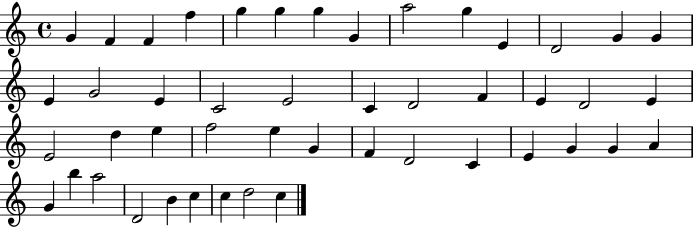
G4/q F4/q F4/q F5/q G5/q G5/q G5/q G4/q A5/h G5/q E4/q D4/h G4/q G4/q E4/q G4/h E4/q C4/h E4/h C4/q D4/h F4/q E4/q D4/h E4/q E4/h D5/q E5/q F5/h E5/q G4/q F4/q D4/h C4/q E4/q G4/q G4/q A4/q G4/q B5/q A5/h D4/h B4/q C5/q C5/q D5/h C5/q